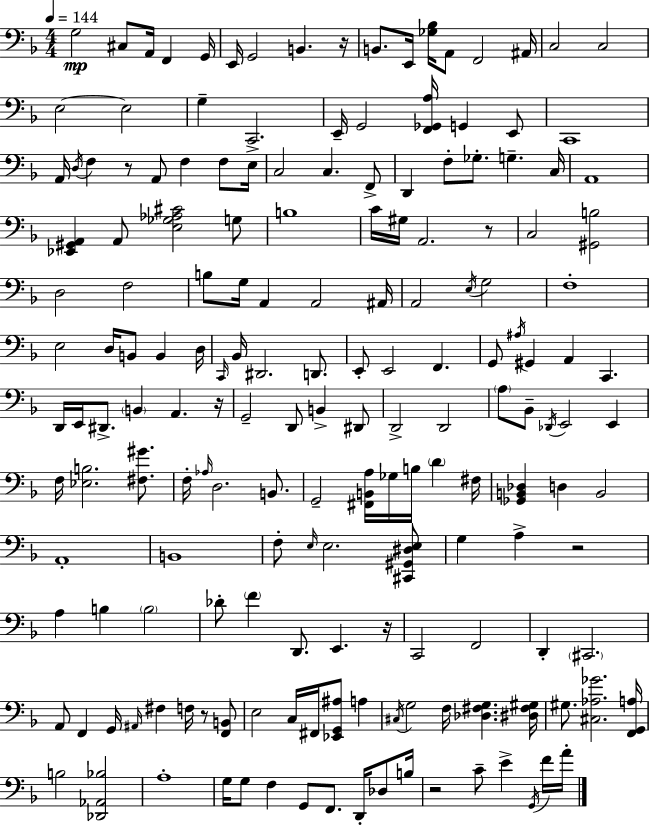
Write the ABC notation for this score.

X:1
T:
M:4/4
L:1/8
Q:1/4=144
K:Dm clef=bass
!mp!G,4 ^C, A,,/2 F,,2 G,,/2 | E,,/2 G,,4 =B,,3 z/2 | =B,,3/2 E,,/2 [_G,_B,]/2 A,, F,,4 ^A,,/2 | C,4 C,4 |
E,4- E,4 | !tenuto!G,2 C,,6 | !tenuto!E,,/2 G,,4 [F,,_G,,A,]/2 =G,,2 E,, | C,,8 |
A,,/2 {/D,/2} F,2 z A,, F,2 F, !accent!E,/2 | C,4 C,3 !accent!F,, | D,,2 .F, ._G,3/2 !tenuto!=G,3 C,/2 | A,,8 |
[_E,,^G,,A,,]2 A,, [=E,_G,_A,^C]4 =G, | =B,8 | C/2 ^G,/2 A,,6 z | C,4 [^G,,=B,]4 |
D,4 F,4 | =B, G,/2 A,,2 A,,4 ^A,,/2 | A,,4 {/E,/2} G,4 | .F,8 |
E,4 D,/2 =B,, =B,,2 D,/2 | {C,,/2} B,,/2 ^D,,6 =D,,3/2 | .E,, E,,4 F,,3 | G,, {/^A,/2} ^G,,2 =A,,2 C,,3 |
D,,/2 E,,/2 !accent!^D,,3/2 =B,,2 A,,3 z/2 | !tenuto!G,,4 D,, !accent!=B,,2 ^D,, | !accent!D,,4 D,,4 | A, !tenuto!B,, {/_D,,/2} E,,4 E,,2 |
F,/2 [_E,=B,]6 [^F,^G]3/2 | .F,/2 {_A,/2} D,6 =B,,3/2 | !tenuto!G,,4 [^F,,=B,,A,]/2 _G,/2 =B,/2 D2 ^F,/2 | [_G,,=B,,_D,]2 =D,2 =B,,4 |
.A,,8 | =B,,8 | .F, {E,/2} E,6 [^C,,^G,,^D,E,] | G,2 !accent!A,2 z4 |
A,2 =B,2 =B,4 | ._D F2 =D,,3/2 E,,3 z/2 | C,,4 F,,4 | .D,,2 ^C,,6 |
A,, F,,2 G,,/2 {^A,,/2} ^F,2 =F,/2 z [=F,,=B,,] | E,4 C,/2 ^F,,/2 [_E,,G,,^A,] =A,2 | {/^C,/2} G,4 F,/2 [_D,^F,G,]3 [^D,^F,^G,]/2 | ^G,3/2 [^C,_A,_G]6 [F,,=G,,=A,]/2 |
=B,4 [_D,,_A,,_B,]4 | .A,8 | G,/2 G, F,2 G,, F,,3/2 .D,,/2 _D, =B,/2 | z4 !tenuto!C !accent!E2 {/G,,/2} F/2 .A/2 |]